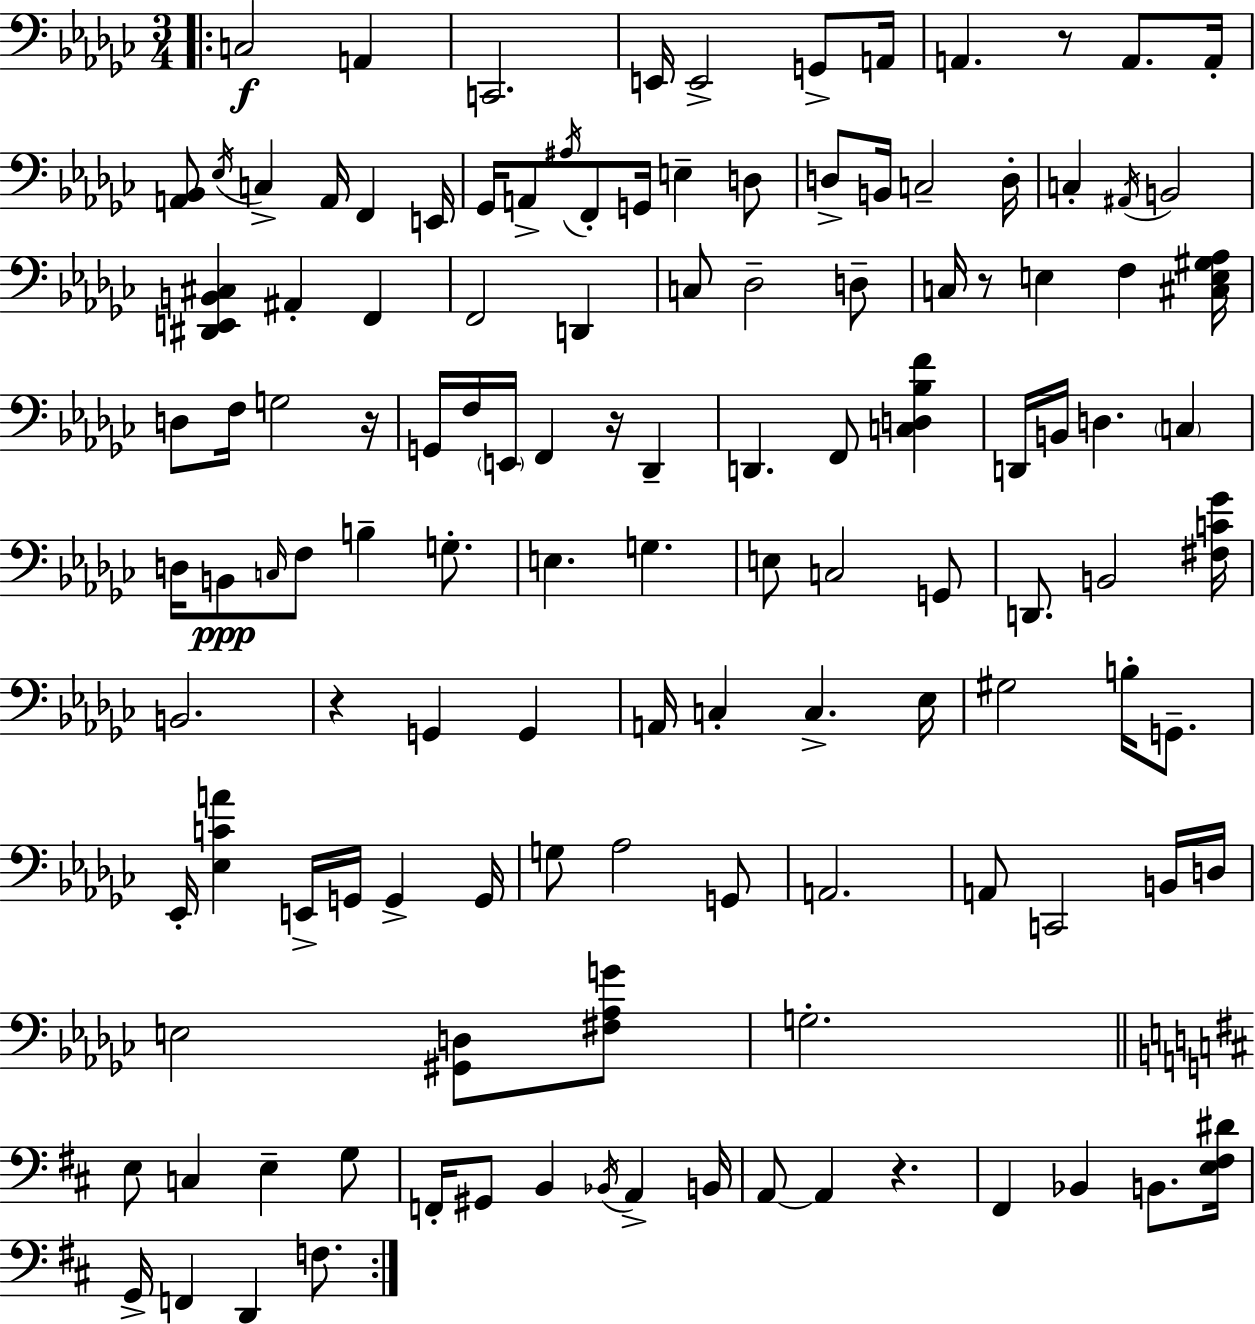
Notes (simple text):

C3/h A2/q C2/h. E2/s E2/h G2/e A2/s A2/q. R/e A2/e. A2/s [A2,Bb2]/e {Eb3/s} C3/q A2/s F2/q E2/s Gb2/s A2/e {A#3/s} F2/e G2/s E3/q D3/e D3/e B2/s C3/h D3/s C3/q {A#2/s} B2/h [D#2,E2,B2,C#3]/q A#2/q F2/q F2/h D2/q C3/e Db3/h D3/e C3/s R/e E3/q F3/q [C#3,E3,G#3,Ab3]/s D3/e F3/s G3/h R/s G2/s F3/s E2/s F2/q R/s Db2/q D2/q. F2/e [C3,D3,Bb3,F4]/q D2/s B2/s D3/q. C3/q D3/s B2/e {C3/s} F3/e B3/q G3/e. E3/q. G3/q. E3/e C3/h G2/e D2/e. B2/h [F#3,C4,Gb4]/s B2/h. R/q G2/q G2/q A2/s C3/q C3/q. Eb3/s G#3/h B3/s G2/e. Eb2/s [Eb3,C4,A4]/q E2/s G2/s G2/q G2/s G3/e Ab3/h G2/e A2/h. A2/e C2/h B2/s D3/s E3/h [G#2,D3]/e [F#3,Ab3,G4]/e G3/h. E3/e C3/q E3/q G3/e F2/s G#2/e B2/q {Bb2/s} A2/q B2/s A2/e A2/q R/q. F#2/q Bb2/q B2/e. [E3,F#3,D#4]/s G2/s F2/q D2/q F3/e.